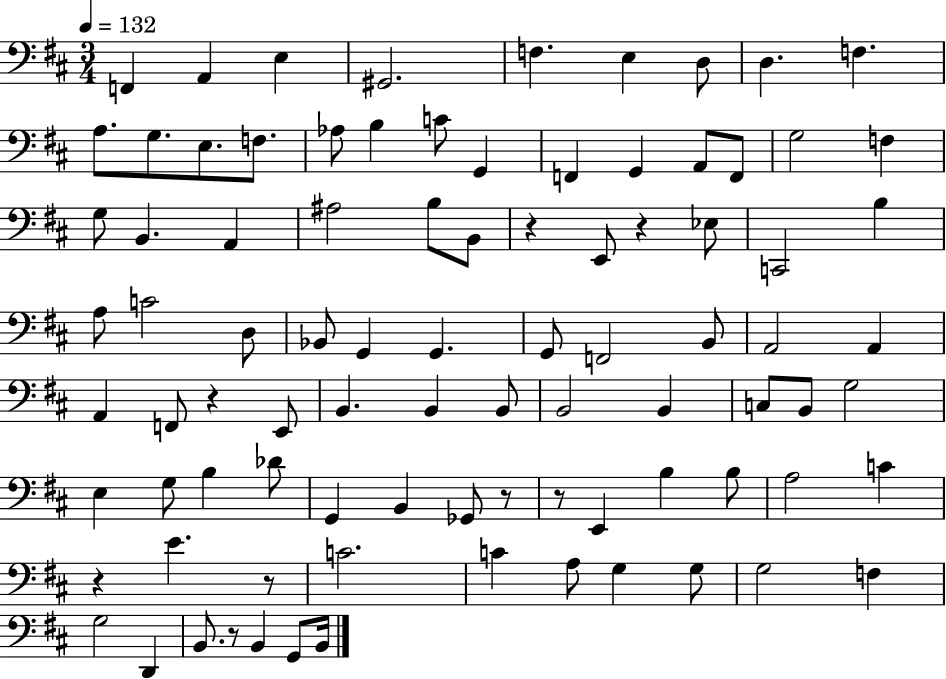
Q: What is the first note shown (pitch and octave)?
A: F2